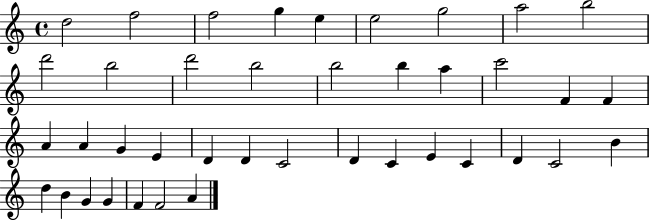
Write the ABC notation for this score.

X:1
T:
M:C
L:1/8
K:C
d4 f4 | f4 g2 e2 | e4 g4 | a4 b4 |
d'4 b4 | d'4 b4 | b4 b2 a2 | c'4 F2 F2 |
A2 A2 G2 E2 | D2 D2 C4 | D2 C2 E2 C2 | D2 C4 B2 |
d2 B2 G2 G2 | F2 F4 A2 |]